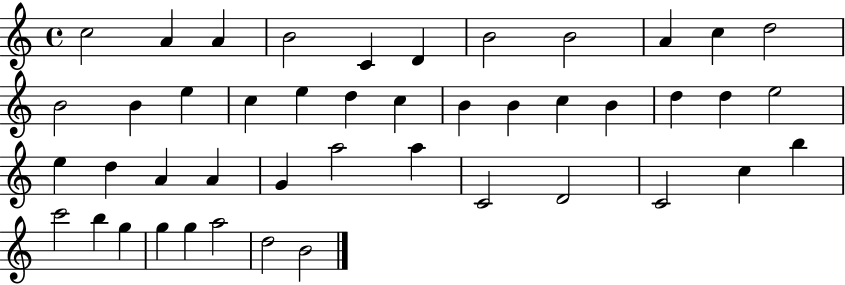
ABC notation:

X:1
T:
M:C
L:1/8
K:C
c4 A2 A2 | B4 C2 D2 | B4 B4 | A2 c2 d4 |
B4 B2 e2 | c2 e2 d2 c2 | B2 B2 c2 B2 | d2 d2 e4 |
e2 d2 A2 A2 | G2 a4 a2 | C4 D4 | C4 c2 b2 |
c'4 b2 g2 | g2 g2 a4 | d4 B4 |]